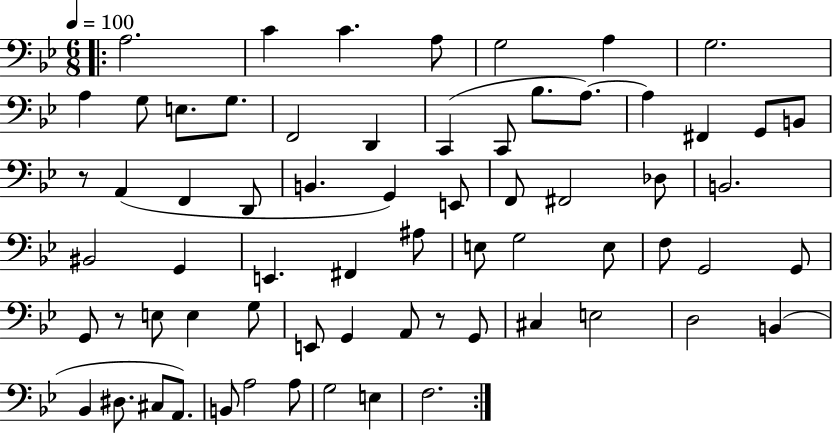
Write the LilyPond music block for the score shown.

{
  \clef bass
  \numericTimeSignature
  \time 6/8
  \key bes \major
  \tempo 4 = 100
  \repeat volta 2 { \bar ".|:" a2. | c'4 c'4. a8 | g2 a4 | g2. | \break a4 g8 e8. g8. | f,2 d,4 | c,4( c,8 bes8. a8.~) | a4 fis,4 g,8 b,8 | \break r8 a,4( f,4 d,8 | b,4. g,4) e,8 | f,8 fis,2 des8 | b,2. | \break bis,2 g,4 | e,4. fis,4 ais8 | e8 g2 e8 | f8 g,2 g,8 | \break g,8 r8 e8 e4 g8 | e,8 g,4 a,8 r8 g,8 | cis4 e2 | d2 b,4( | \break bes,4 dis8. cis8 a,8.) | b,8 a2 a8 | g2 e4 | f2. | \break }
}